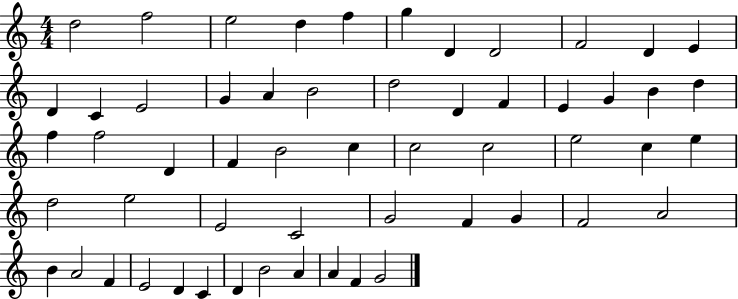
{
  \clef treble
  \numericTimeSignature
  \time 4/4
  \key c \major
  d''2 f''2 | e''2 d''4 f''4 | g''4 d'4 d'2 | f'2 d'4 e'4 | \break d'4 c'4 e'2 | g'4 a'4 b'2 | d''2 d'4 f'4 | e'4 g'4 b'4 d''4 | \break f''4 f''2 d'4 | f'4 b'2 c''4 | c''2 c''2 | e''2 c''4 e''4 | \break d''2 e''2 | e'2 c'2 | g'2 f'4 g'4 | f'2 a'2 | \break b'4 a'2 f'4 | e'2 d'4 c'4 | d'4 b'2 a'4 | a'4 f'4 g'2 | \break \bar "|."
}